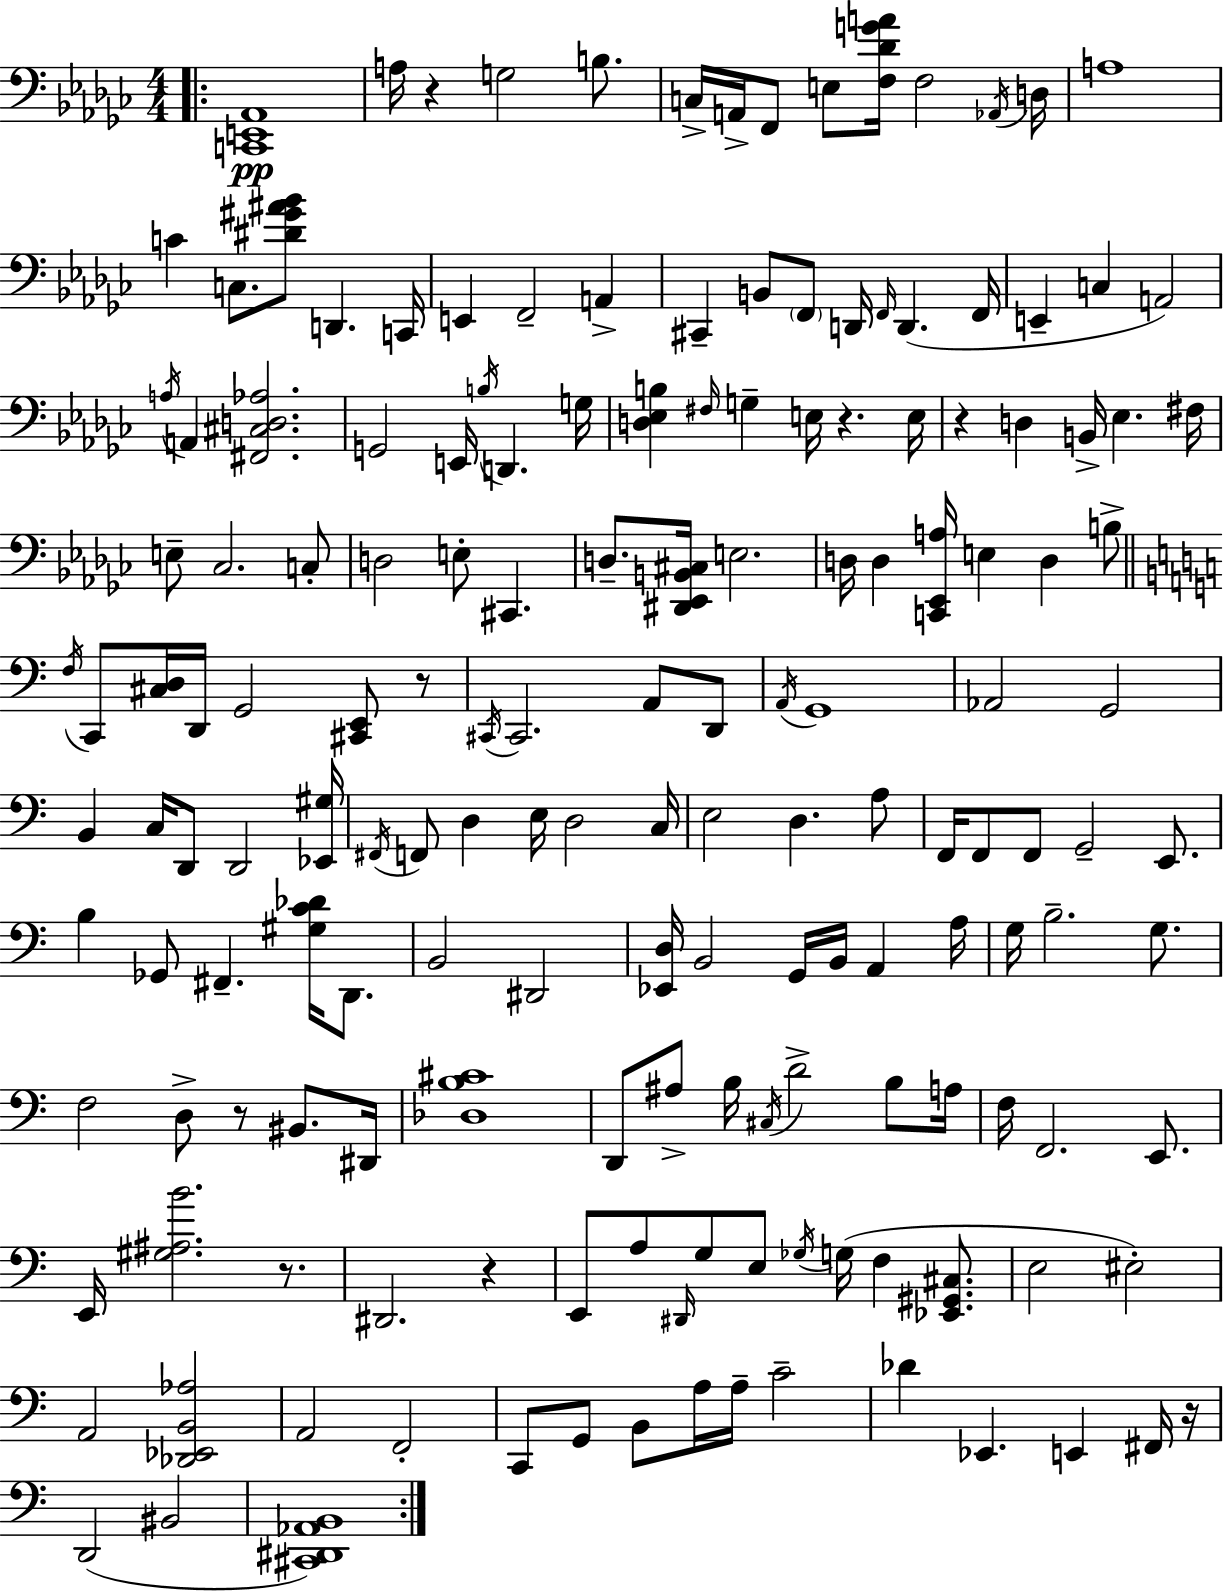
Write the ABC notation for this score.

X:1
T:
M:4/4
L:1/8
K:Ebm clef=bass
|: !pp![=C,,=E,,A,,]8 | =A,/2 z2 =G,4 =B,3/2 | !accent!=C,/2 !accent!=A,,/2 F,, =E, [F,D=G=A]/2 F,4 {/_A,,/2} =D,/2 | =A,8 |
=C2 =C,3/2 [^D^G^AB] =D,,3 =C,,/2 | =E,,2 !tenuto!F,,4 !accent!=A,,2 | !tenuto!^C,,2 =B,, F,, =D,,/2 {F,,/2} (=D,,3 F,,/2 | !tenuto!=E,,2 =C,2 =A,,4) |
{/=A,/2} =A,,2 [^F,,^C,=D,_A,]6 | =G,,4 =E,,/2 {/=B,/2} =D,,3 =G,/2 | [=D,E,=B,]2 {^F,/2} !tenuto!=G,2 =E,/2 z3 =E,/2 | z2 =D,2 !accent!=B,,/2 E,3 ^F,/2 |
!tenuto!=E, C,6 .=C, | =D,4 .=E, ^C,,3 | !tenuto!=D,3/2 [^D,,E,,=B,,^C,]/2 =E,6 | =D,/2 =D,2 [=C,,E,,=A,]/2 =E,2 =D,2 !accent!=B, ||
K:Am clef=bass
{/F,/2} C,, [^C,D,]/2 D,,/2 G,,4 [^C,,E,,] z | {/^C,,/2} ^C,,6 A,, D,, | {/A,,/2} G,,8 | _A,,4 G,,4 |
B,,2 C,/2 D,, D,,4 [_E,,^G,]/2 | {/^F,,/2} =F,, D,2 E,/2 D,4 C,/2 | E,4 D,3 A, | F,,/2 F,, F,, !tenuto!G,,4 E,,3/2 |
B,2 _G,, !tenuto!^F,,3 [^G,C_D]/2 =D,,3/2 | B,,4 ^D,,4 | [_E,,D,]/2 B,,4 G,,/2 B,,/2 A,,2 A,/2 | G,/2 !tenuto!B,6 G,3/2 |
F,4 !accent!D, z ^B,,3/2 ^D,,/2 | [_D,B,^C]8 | D,, !accent!^A, B,/2 {/^C,/2} !accent!D4 B, =A,/2 | F,/2 F,,6 E,,3/2 |
E,,/2 [^G,^A,B]6 z3/2 | ^D,,6 z2 | E,, A, {^D,,/2} G, E, {/_G,/2} (=G,/2 F,2 [_E,,^G,,^C,]3/2 | E,4 .^E,4) |
A,,4 [_D,,_E,,B,,_A,]4 | A,,4 .F,,4 | C,, G,, B,, A,/2 !tenuto!A,/2 !tenuto!C4 | _D2 _E,,3 =E,,2 ^F,,/2 z/2 |
(D,,4 ^B,,4 | [^C,,^D,,_A,,B,,]8) :|